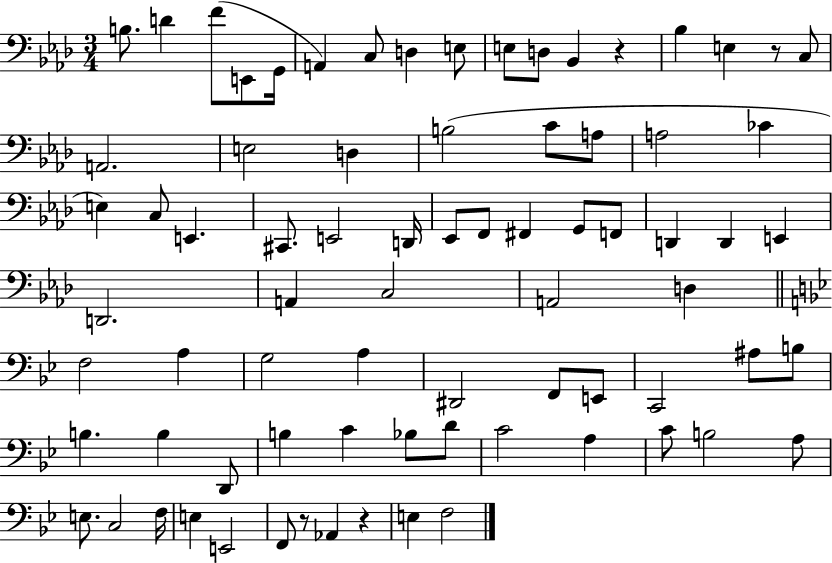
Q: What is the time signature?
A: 3/4